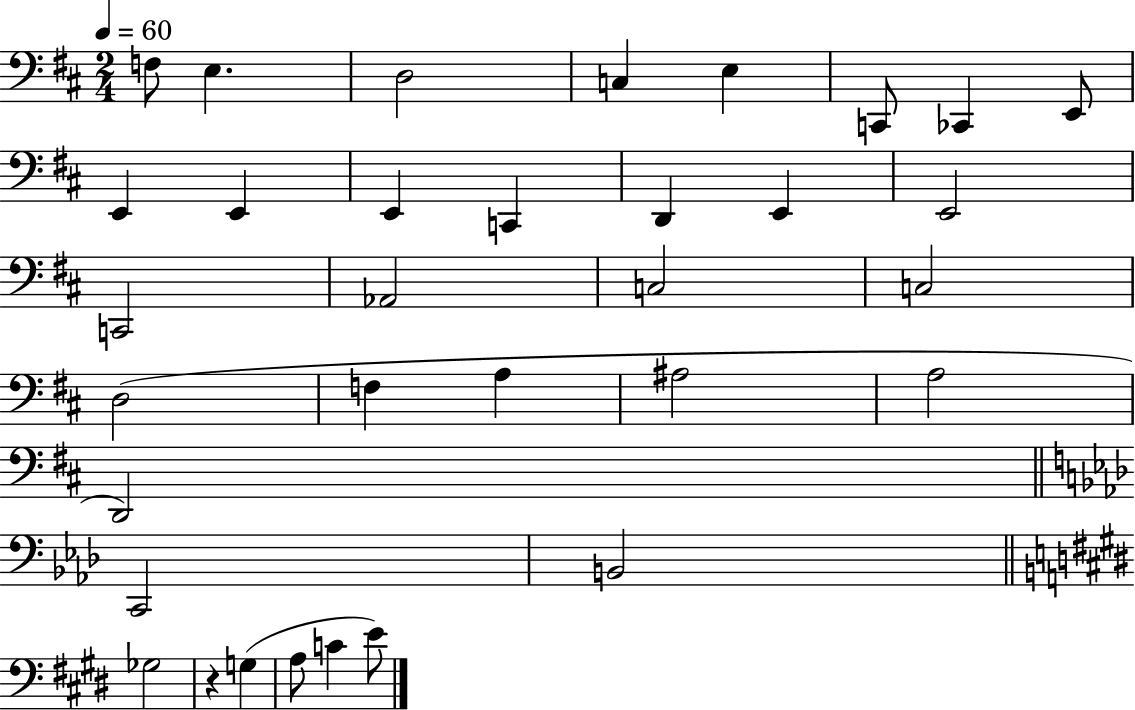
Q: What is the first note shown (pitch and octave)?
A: F3